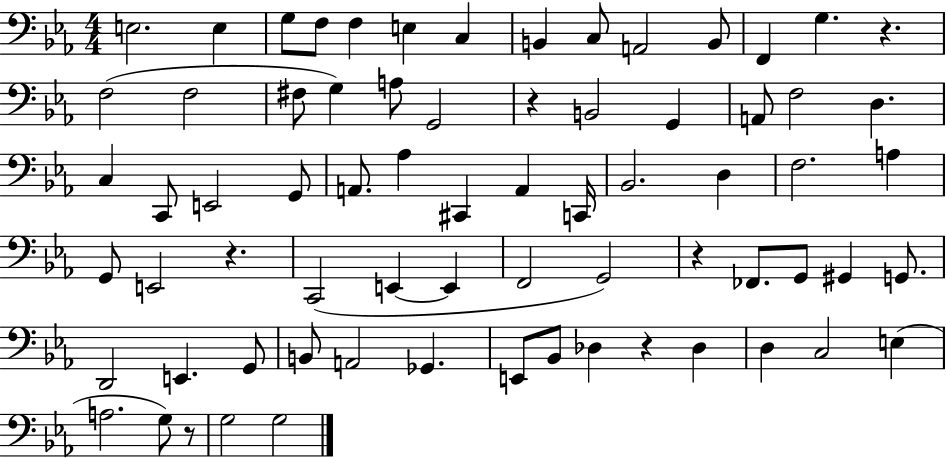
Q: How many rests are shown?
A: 6